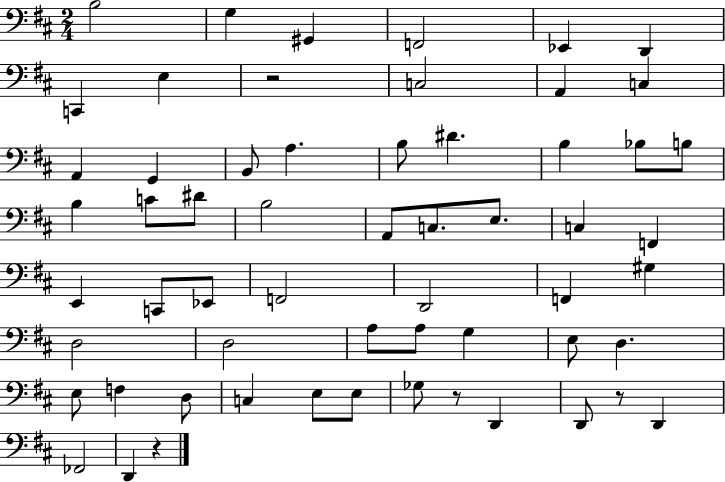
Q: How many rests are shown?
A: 4